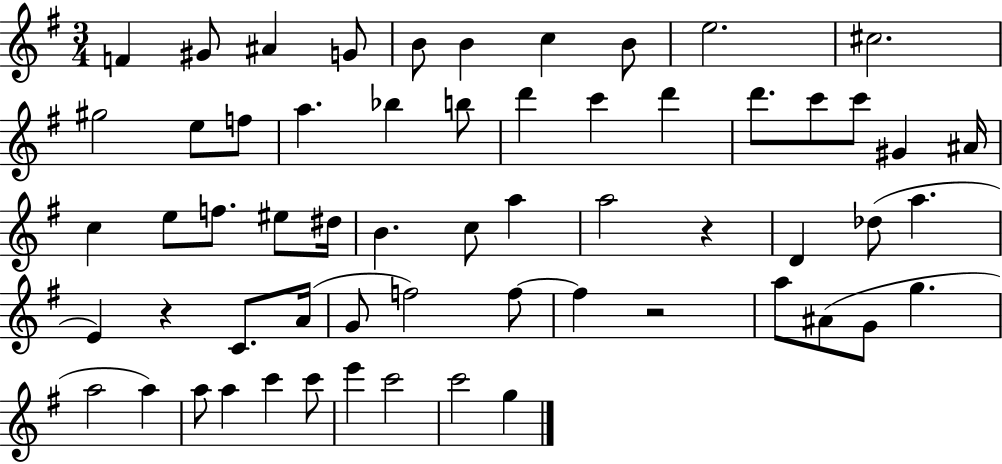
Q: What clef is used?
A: treble